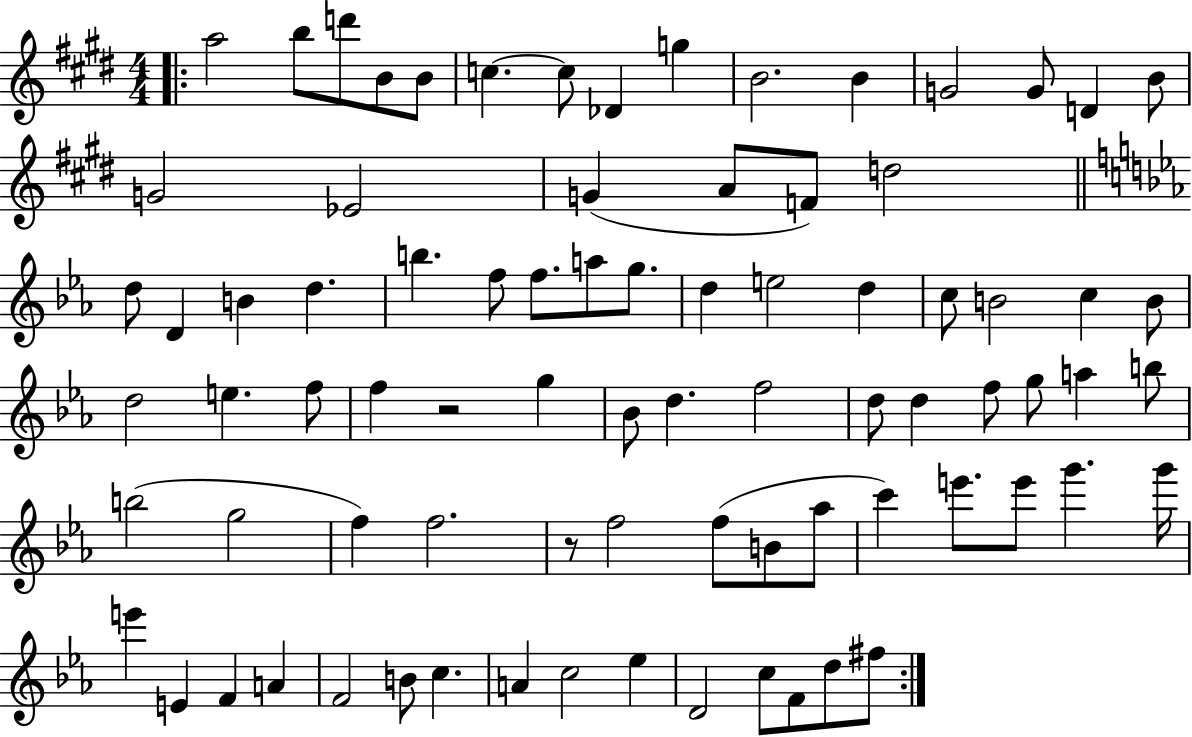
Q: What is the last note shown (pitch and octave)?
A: F#5